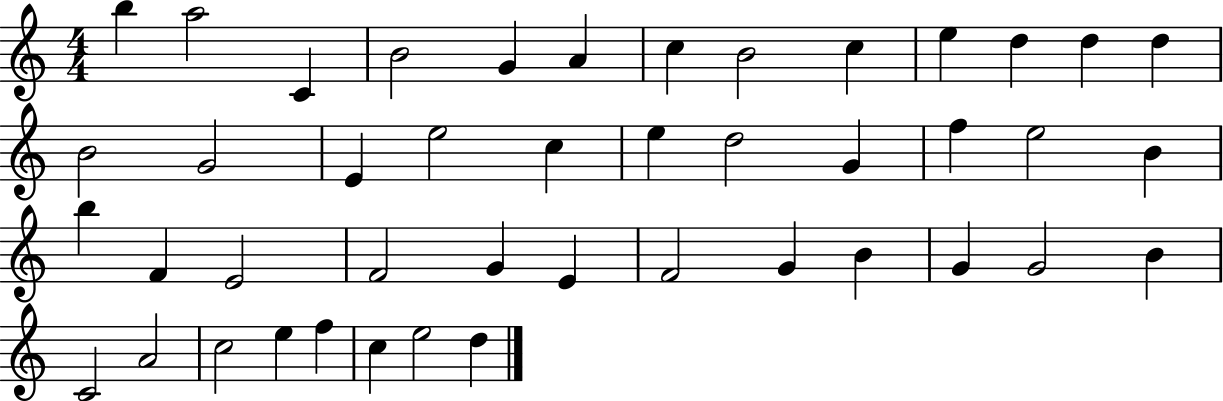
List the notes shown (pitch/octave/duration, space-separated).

B5/q A5/h C4/q B4/h G4/q A4/q C5/q B4/h C5/q E5/q D5/q D5/q D5/q B4/h G4/h E4/q E5/h C5/q E5/q D5/h G4/q F5/q E5/h B4/q B5/q F4/q E4/h F4/h G4/q E4/q F4/h G4/q B4/q G4/q G4/h B4/q C4/h A4/h C5/h E5/q F5/q C5/q E5/h D5/q